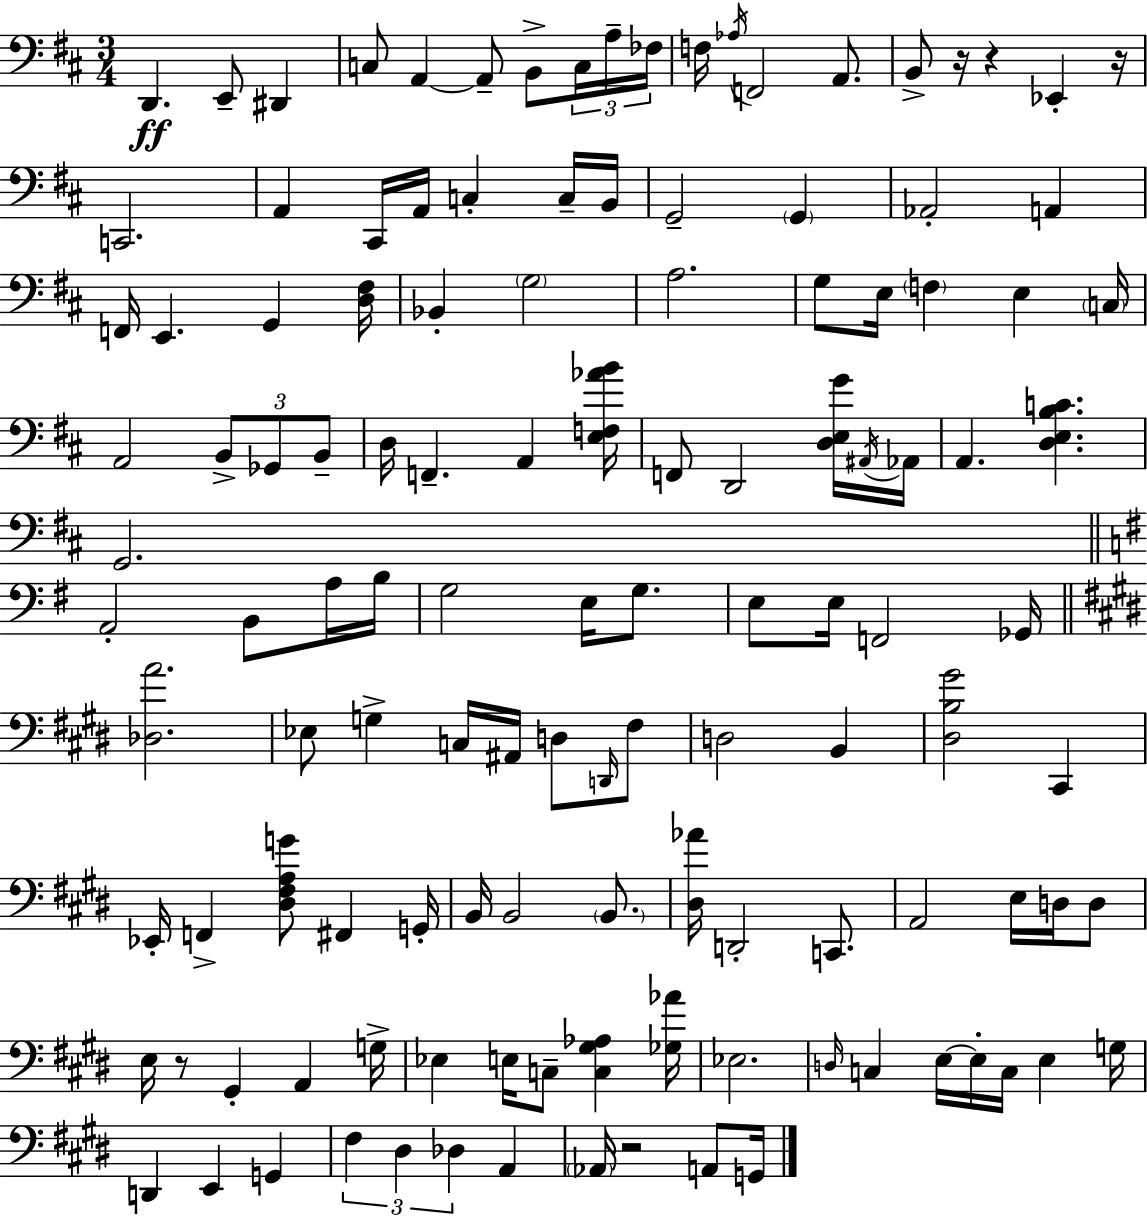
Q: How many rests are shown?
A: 5